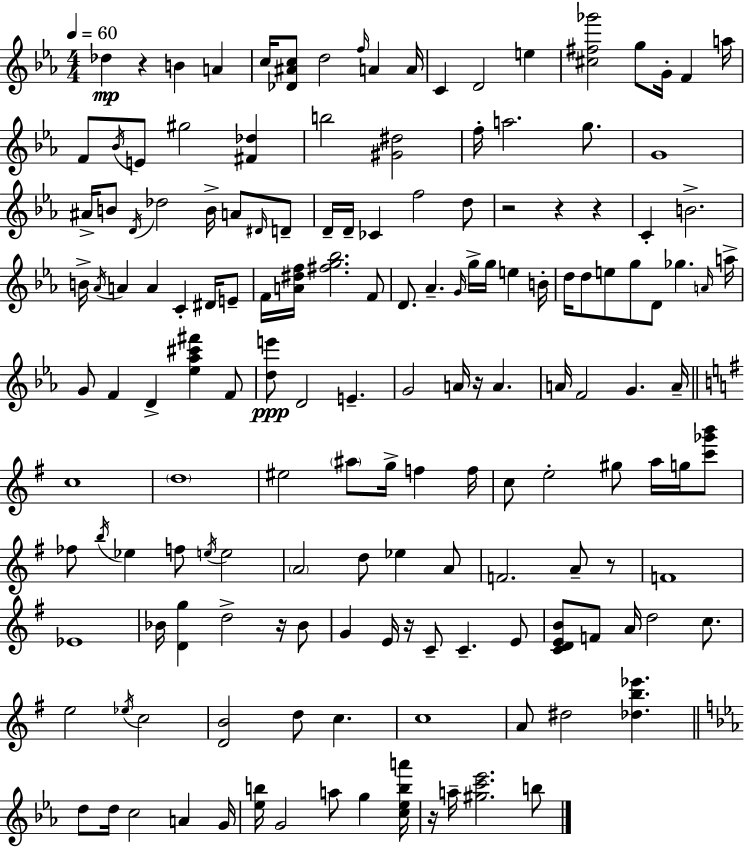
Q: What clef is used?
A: treble